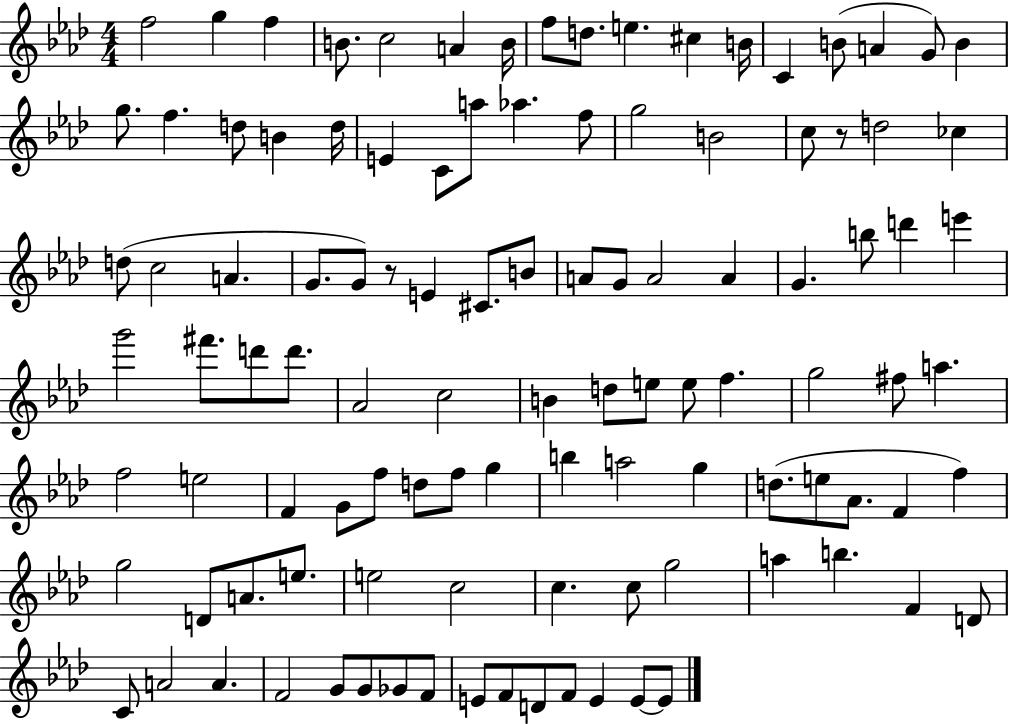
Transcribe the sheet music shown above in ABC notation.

X:1
T:
M:4/4
L:1/8
K:Ab
f4 g2 f2 | =B3/2 c4 =A2 =B/2 | f =d3/2 =e3 ^c2 =B/2 | C2 (=B =A2 G) =B2 |
g3/2 f3 =d =B2 =d/2 | =E2 C =a _a3 f | g4 =B4 | c z =d4 _c2 |
(=d c4 =A3 | G3/2 G) z =E2 ^C3/2 =B | =A G =A4 =A2 | G3 =b =d'2 =e'2 |
g'4 ^f'3/2 =d' =d'3/2 | A4 c4 | =B2 =d =e =e f3 | g4 ^f =a3 |
f4 =e4 | F2 G f =d f g2 | =b2 =a4 g2 | (=d3/2 =e A3/2 F2 f2) |
g4 =D =A3/2 =e3/2 | =e4 c4 | c3 c g4 | =a2 =b3 F2 =D |
C =A4 =A3 | F4 G G _G F | =E F =D F =E2 =E- =E |]